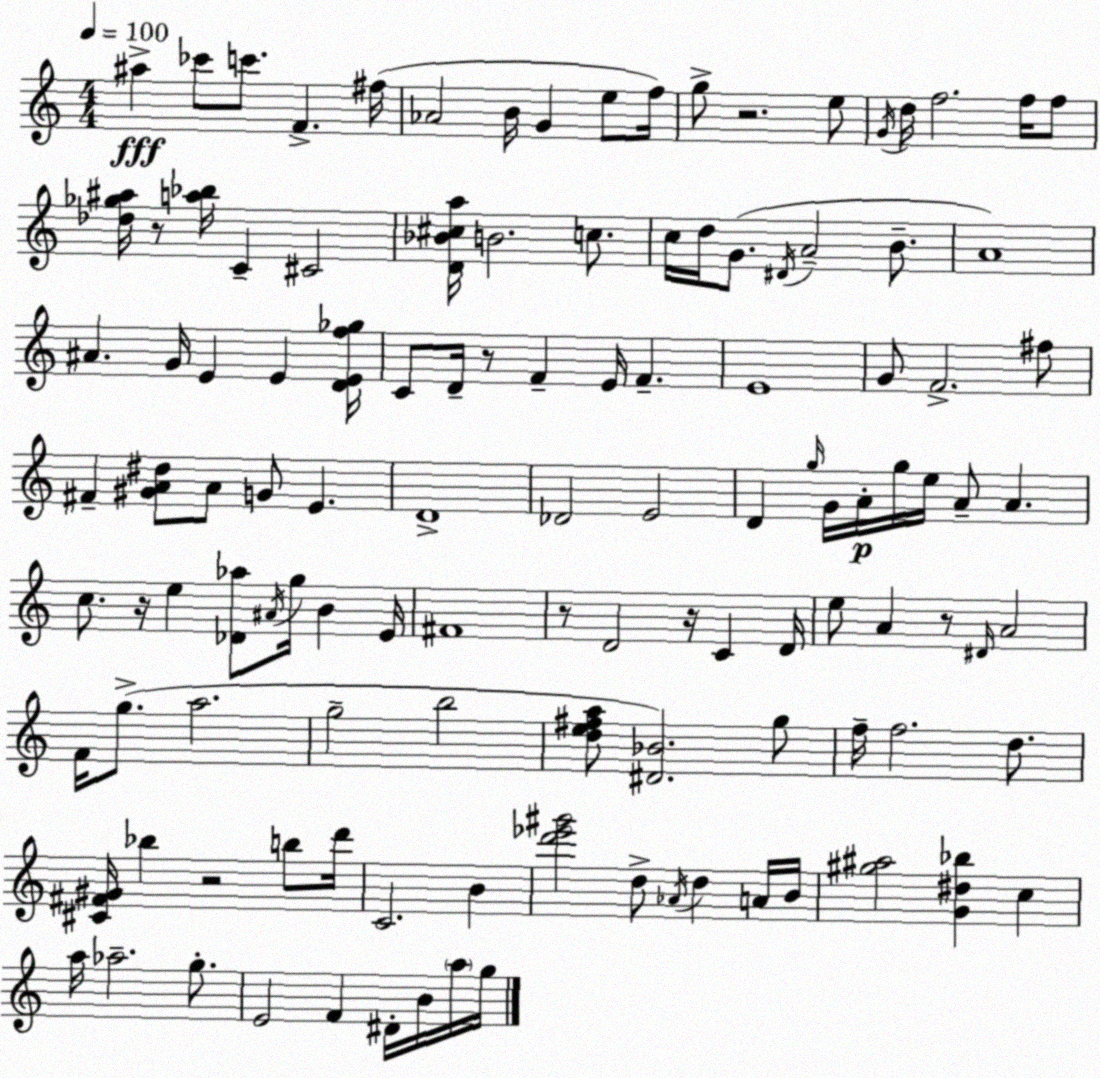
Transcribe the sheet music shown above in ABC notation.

X:1
T:
M:4/4
L:1/8
Q:1/4=100
K:C
!fff!!accent!^a2 _c' =c'3/2 !accent!F3 (^f/2 | _A4 B/2 G2 e f/2) | !accent!g z6 e | {/G/2} d/2 f6 f/2 f |
[_d_g^a]/2 z [=a_b]/2 !tenuto!C2 ^C4 | [D_B^ca]/2 =B6 =c3/2 | c/2 d/2 (G3/2 {/^D/2} !tenuto!A4 !tenuto!B3/2 | A8) |
^A3 G/2 E2 E2 [DEf_g]/2 | C !tenuto!D/2 z !tenuto!F2 E/2 !tenuto!F3 | E8 | G !accent!F6 ^f |
!tenuto!^F2 [^GA^d] A =G E3 | !accent!D8 | _D4 E4 | D2 {g/2} G/2 !p!.A/2 g/2 e/2 !tenuto!A A3 |
c3/2 z/2 e2 [_D_a] {/^A/2} g/2 B2 E/2 | ^F8 | z D4 z/2 C2 D/2 | e A2 z {^D/2} A4 |
F/2 (!accent!g3/2 a6 | !tenuto!g4 b4 | [de^fa] [^D_B]6) g | !tenuto!f/2 f6 d3/2 |
[^C^F^G]/2 _b2 z4 =b d'/2 | C6 B2 | [d'_e'^g']4 !accent!d {/_A/2} d2 =A/2 B/2 | [^g^a]4 [=G^d_b]2 c2 |
a/2 !tenuto!_a6 .g3/2 | E4 F2 .^D/2 B/2 a/2 g/2 |]